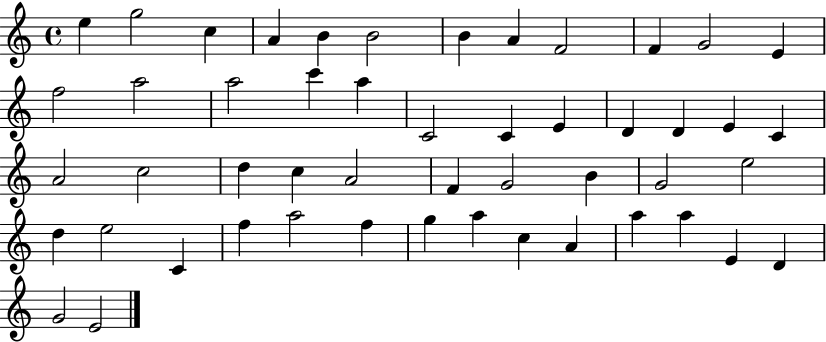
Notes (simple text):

E5/q G5/h C5/q A4/q B4/q B4/h B4/q A4/q F4/h F4/q G4/h E4/q F5/h A5/h A5/h C6/q A5/q C4/h C4/q E4/q D4/q D4/q E4/q C4/q A4/h C5/h D5/q C5/q A4/h F4/q G4/h B4/q G4/h E5/h D5/q E5/h C4/q F5/q A5/h F5/q G5/q A5/q C5/q A4/q A5/q A5/q E4/q D4/q G4/h E4/h